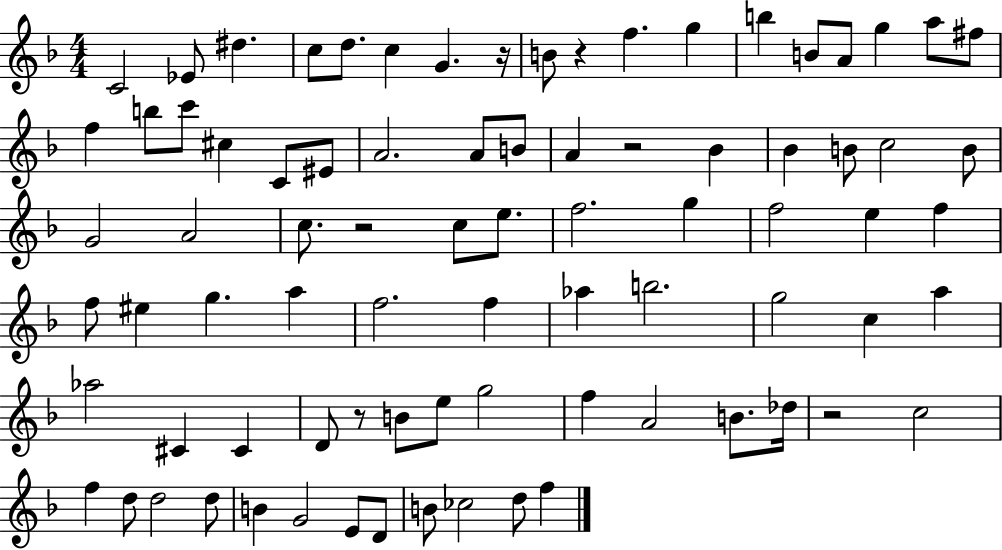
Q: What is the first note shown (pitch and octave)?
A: C4